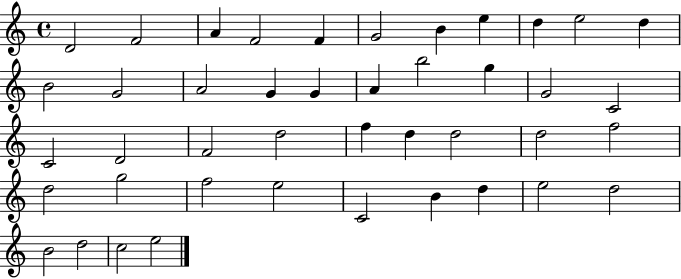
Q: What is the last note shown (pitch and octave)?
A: E5